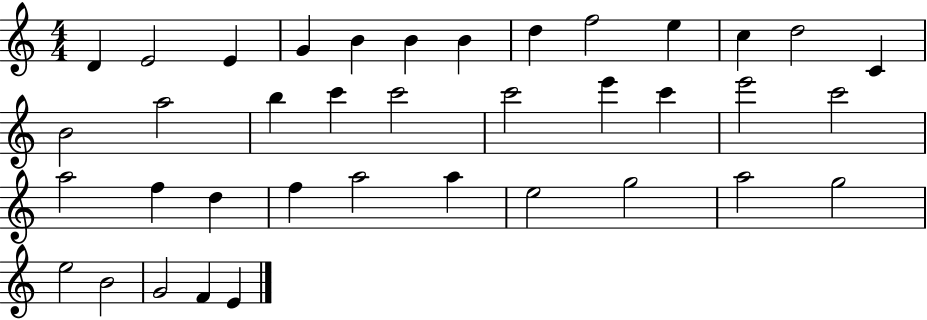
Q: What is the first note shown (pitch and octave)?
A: D4